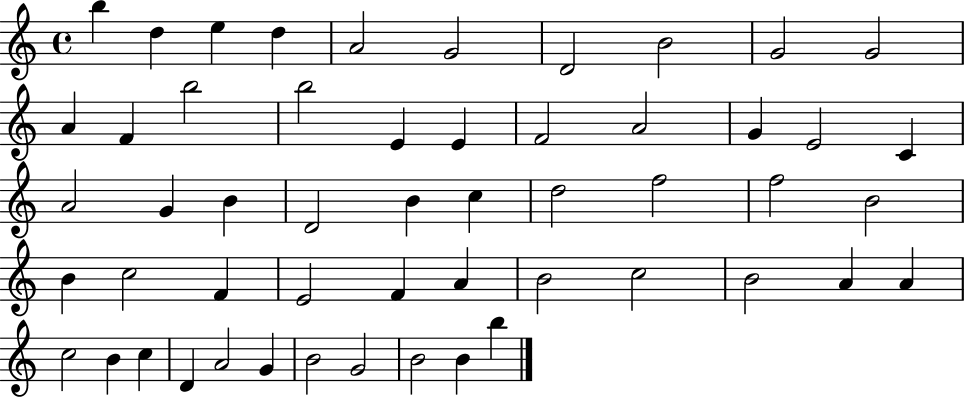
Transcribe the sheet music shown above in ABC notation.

X:1
T:
M:C
L:1/8
K:C
b2 d2 e2 d2 | A4 G4 | D4 B4 | G4 G4 |
A2 F2 b4 | b4 E2 E2 | F4 A4 | G2 E4 C2 |
A4 G2 B2 | D4 B2 c2 | d4 f4 | f4 B4 |
B2 c4 F2 | E4 F2 A2 | B4 c4 | B4 A2 A2 |
c4 B2 c2 | D2 A4 G2 | B4 G4 | B4 B2 b2 |]